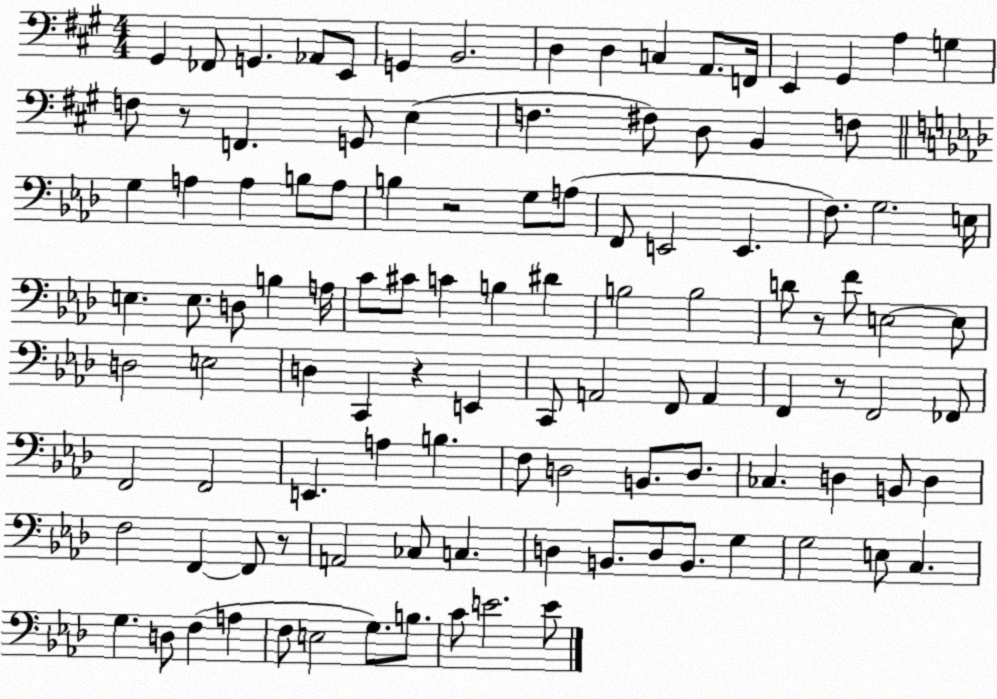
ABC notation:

X:1
T:
M:4/4
L:1/8
K:A clef=bass
G,,2 _F,, =G,,3 _A,, E,, | =G,,2 B,,6 | D,2 D,2 =C,2 A,,3/2 =F,,/2 | E,,2 G,,2 A,2 =G,2 |
=F, z =F,,3 =G,, (E,2 | =F,3 ^F,) D, B,,2 =F, ||
K:Ab clef=bass
G,2 =A,2 =A,2 =B, =A, | =B,2 z4 G, (=A, | F,, =E,,4 =E,,3 | F,3/2) G,6 =E,/2 |
=E,3 =E,3/2 =D, =B,2 =A,/2 | C ^C =C2 =B,2 ^D2 | =B,4 =B,4 | =D z F =E,4- =E, |
=D,4 =E,4 | =D,2 C,,2 z2 =E,,2 | C,, =A,,4 F,, =A,,2 | F,,2 z F,,4 _F,, |
F,,4 F,,4 | =E,,3 =A,2 =B,3 | F, =D,4 =B,,3/2 =D,3/2 | _C,3 =D,2 =B,, =D,2 |
F,4 F,,2- F,, z | =A,,4 _C, =C,3 | =D,2 =B,,3/2 =D, =B,,3/2 G,2 | G,4 =E, C,3 |
G,3 =D, (F,2 =A,2 | F, =E,4 G,3/2) =B,3/2 | C =E6 =E |]